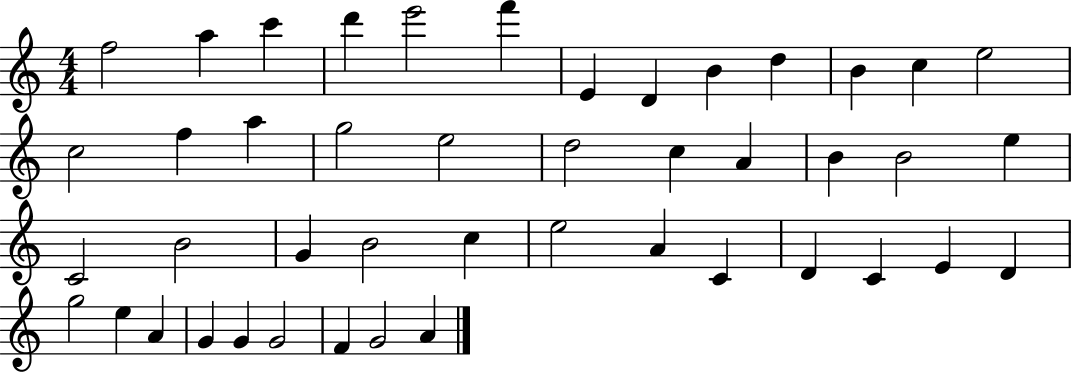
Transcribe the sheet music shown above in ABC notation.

X:1
T:
M:4/4
L:1/8
K:C
f4 a2 c'2 | d'2 e'4 f'2 | E2 D2 B2 d2 | B2 c2 e4 |
c4 f2 a2 | g4 e4 | d4 c2 A2 | B2 B4 e2 |
C4 B4 | G2 B4 c2 | e4 A2 C2 | D2 C2 E2 D2 |
g4 e2 A2 | G2 G2 G4 | F2 G4 A2 |]